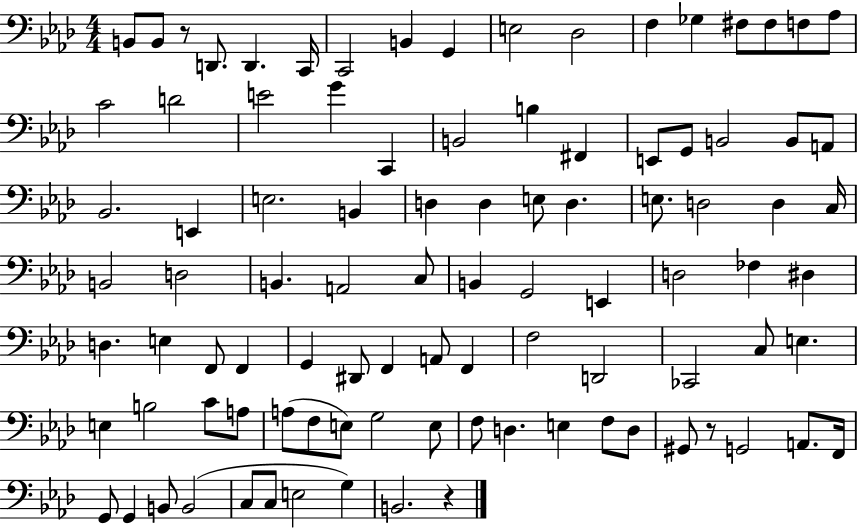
{
  \clef bass
  \numericTimeSignature
  \time 4/4
  \key aes \major
  b,8 b,8 r8 d,8. d,4. c,16 | c,2 b,4 g,4 | e2 des2 | f4 ges4 fis8 fis8 f8 aes8 | \break c'2 d'2 | e'2 g'4 c,4 | b,2 b4 fis,4 | e,8 g,8 b,2 b,8 a,8 | \break bes,2. e,4 | e2. b,4 | d4 d4 e8 d4. | e8. d2 d4 c16 | \break b,2 d2 | b,4. a,2 c8 | b,4 g,2 e,4 | d2 fes4 dis4 | \break d4. e4 f,8 f,4 | g,4 dis,8 f,4 a,8 f,4 | f2 d,2 | ces,2 c8 e4. | \break e4 b2 c'8 a8 | a8( f8 e8) g2 e8 | f8 d4. e4 f8 d8 | gis,8 r8 g,2 a,8. f,16 | \break g,8 g,4 b,8 b,2( | c8 c8 e2 g4) | b,2. r4 | \bar "|."
}